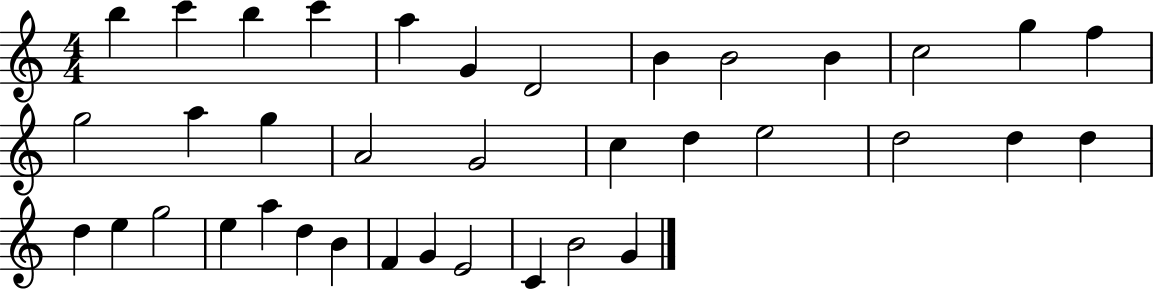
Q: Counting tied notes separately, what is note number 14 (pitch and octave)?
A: G5